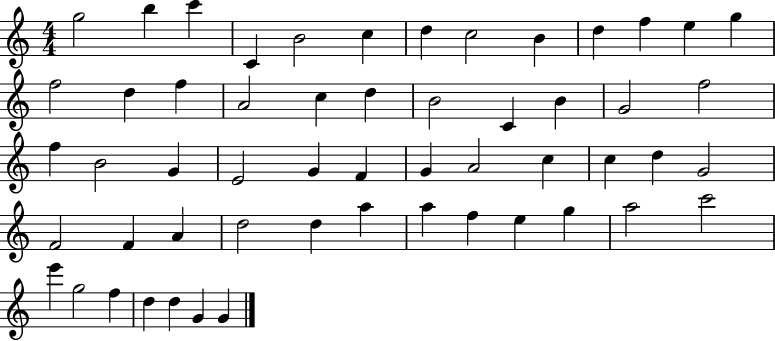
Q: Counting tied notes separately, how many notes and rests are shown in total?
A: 55